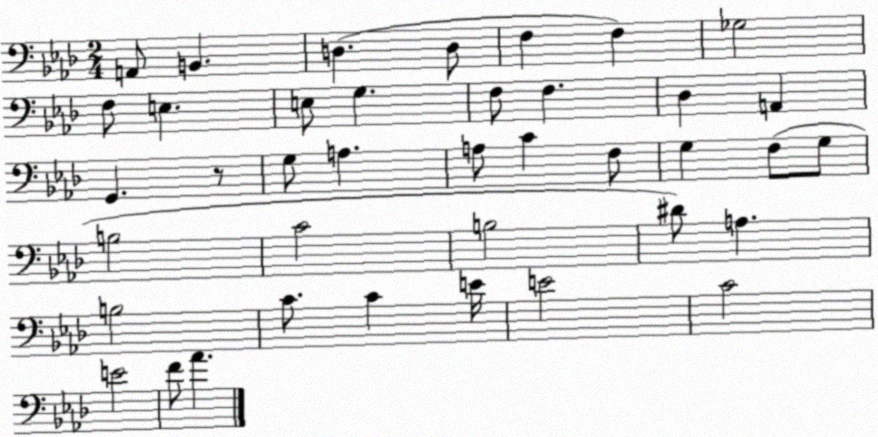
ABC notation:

X:1
T:
M:2/4
L:1/8
K:Ab clef=bass
=A,, =B,,3 | (=D,3 =D, | F,2 F,2) | _G,4 |
F, =E,3 | =E, G,3 | F, F,3 | D,2 =A,,2 |
G,,3 z | G, =A,3 | =A, C2 F, | G,2 (F, G, |
=B,4 | C4 | =B,4 | ^D) =A,3 |
=B,4 | C3/2 C2 =E/2 | =E4 | C4 |
=E4 | F A3 |]